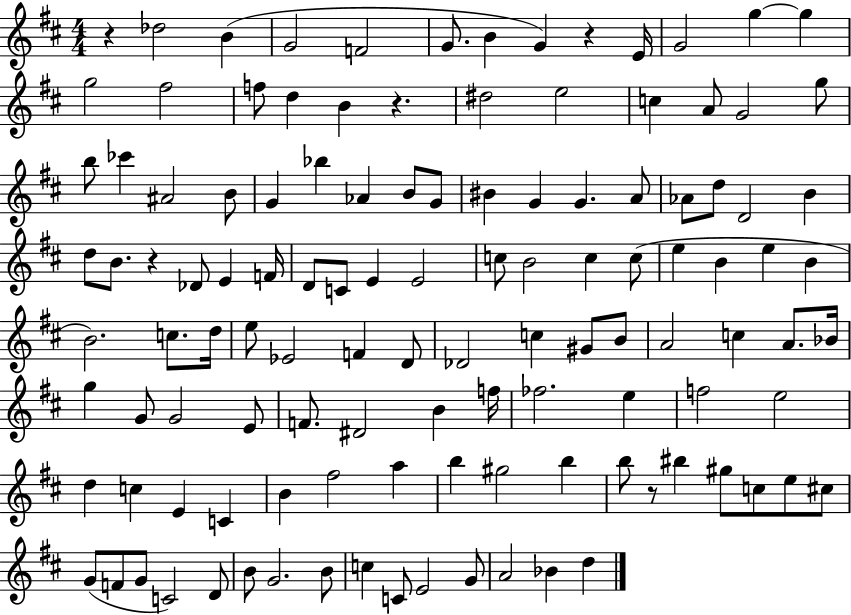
R/q Db5/h B4/q G4/h F4/h G4/e. B4/q G4/q R/q E4/s G4/h G5/q G5/q G5/h F#5/h F5/e D5/q B4/q R/q. D#5/h E5/h C5/q A4/e G4/h G5/e B5/e Cb6/q A#4/h B4/e G4/q Bb5/q Ab4/q B4/e G4/e B#4/q G4/q G4/q. A4/e Ab4/e D5/e D4/h B4/q D5/e B4/e. R/q Db4/e E4/q F4/s D4/e C4/e E4/q E4/h C5/e B4/h C5/q C5/e E5/q B4/q E5/q B4/q B4/h. C5/e. D5/s E5/e Eb4/h F4/q D4/e Db4/h C5/q G#4/e B4/e A4/h C5/q A4/e. Bb4/s G5/q G4/e G4/h E4/e F4/e. D#4/h B4/q F5/s Fb5/h. E5/q F5/h E5/h D5/q C5/q E4/q C4/q B4/q F#5/h A5/q B5/q G#5/h B5/q B5/e R/e B#5/q G#5/e C5/e E5/e C#5/e G4/e F4/e G4/e C4/h D4/e B4/e G4/h. B4/e C5/q C4/e E4/h G4/e A4/h Bb4/q D5/q